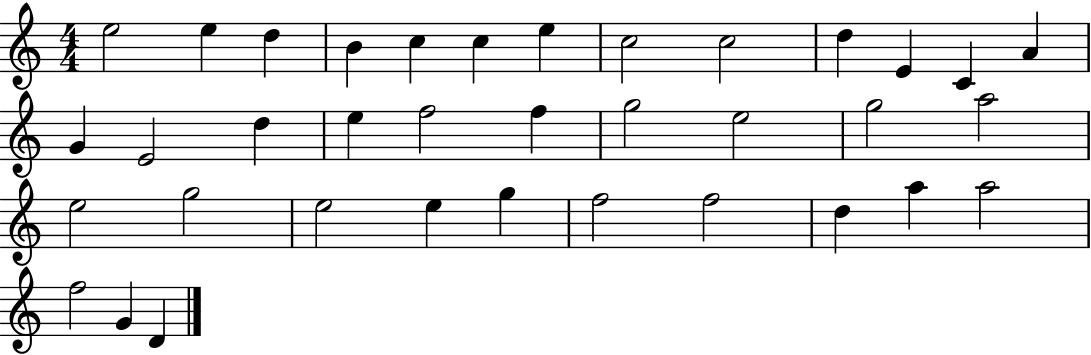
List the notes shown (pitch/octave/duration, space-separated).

E5/h E5/q D5/q B4/q C5/q C5/q E5/q C5/h C5/h D5/q E4/q C4/q A4/q G4/q E4/h D5/q E5/q F5/h F5/q G5/h E5/h G5/h A5/h E5/h G5/h E5/h E5/q G5/q F5/h F5/h D5/q A5/q A5/h F5/h G4/q D4/q